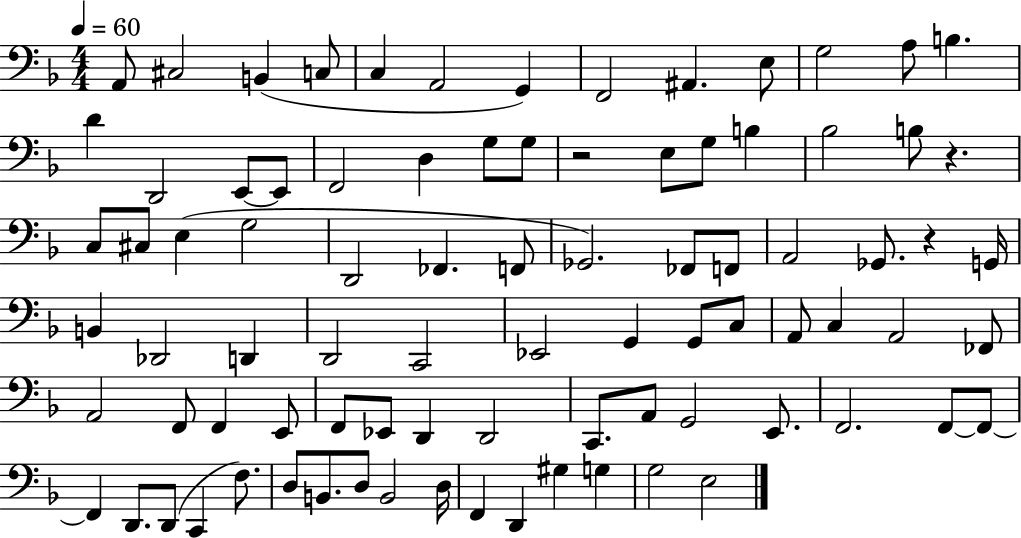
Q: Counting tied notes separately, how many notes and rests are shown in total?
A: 86